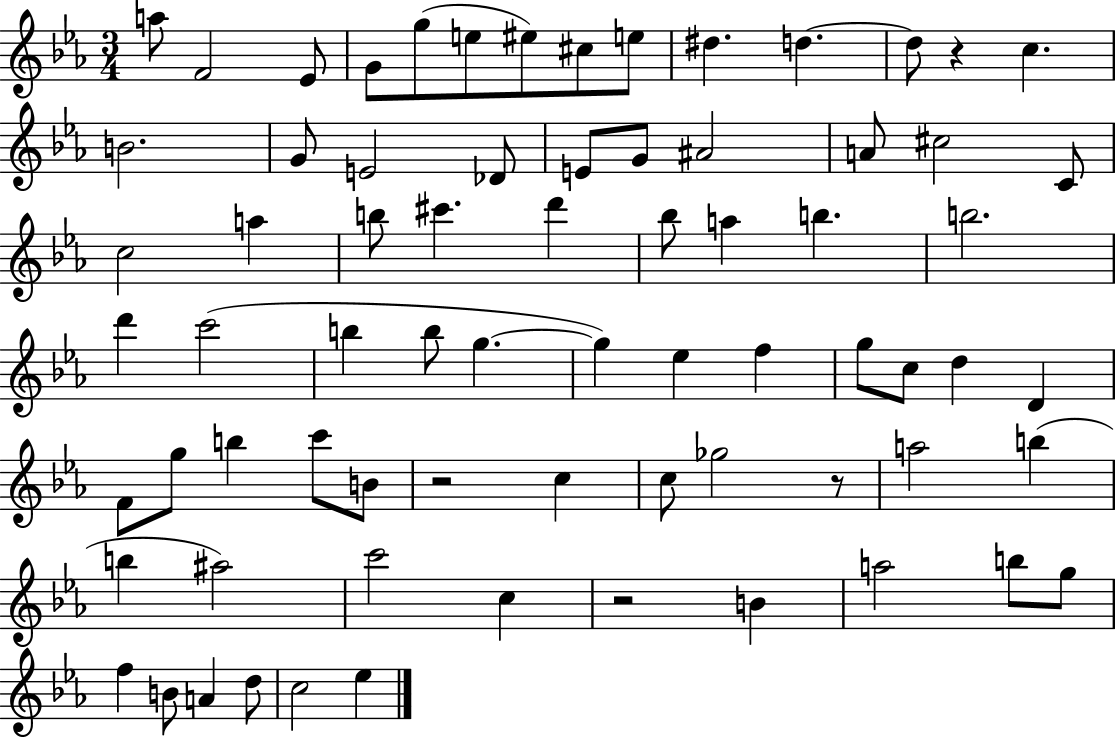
{
  \clef treble
  \numericTimeSignature
  \time 3/4
  \key ees \major
  a''8 f'2 ees'8 | g'8 g''8( e''8 eis''8) cis''8 e''8 | dis''4. d''4.~ | d''8 r4 c''4. | \break b'2. | g'8 e'2 des'8 | e'8 g'8 ais'2 | a'8 cis''2 c'8 | \break c''2 a''4 | b''8 cis'''4. d'''4 | bes''8 a''4 b''4. | b''2. | \break d'''4 c'''2( | b''4 b''8 g''4.~ | g''4) ees''4 f''4 | g''8 c''8 d''4 d'4 | \break f'8 g''8 b''4 c'''8 b'8 | r2 c''4 | c''8 ges''2 r8 | a''2 b''4( | \break b''4 ais''2) | c'''2 c''4 | r2 b'4 | a''2 b''8 g''8 | \break f''4 b'8 a'4 d''8 | c''2 ees''4 | \bar "|."
}